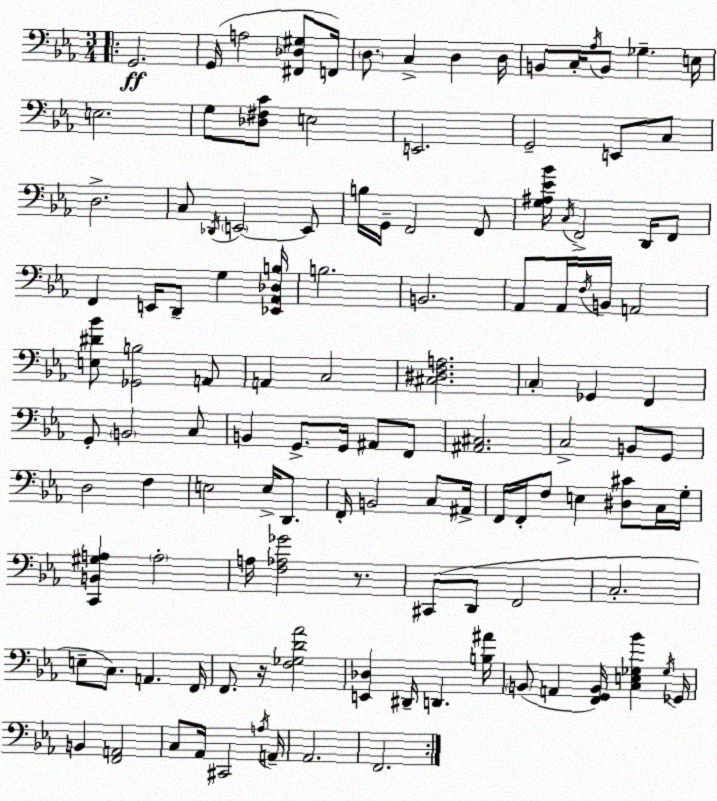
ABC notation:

X:1
T:
M:3/4
L:1/8
K:Cm clef=bass
|: !ff!G,,6 | (G,,/2 =A,4 [^F,,_D,^G,] =F,,/2) | D,3/2 !accent!C,2 D,2 D,/2 | =B,, .C,/2 {/A,/2} =B,, !tenuto!_G,3 =E,/2 |
=E,6 | G, [_D,^F,C] =E,4 | =E,,6 | !tenuto!G,,4 =E,, C, |
!accent!D,6 | C, {/_D,,/2} =E,,4- =E,, | =B,/2 !tenuto!G,,/2 F,,4 F,, | [G,^A,EB]/2 {/C,/2} !accent!F,,4 D,,/2 F,, |
F,,2 =E,,/2 !tenuto!D,, G,2 [_E,,A,,_D,=B,]/2 | =B,6 | =B,,6 | A,, A,,/2 {/F,/2} =B,,/2 =A,,4 |
[=E,^DB] [_G,,=B,]4 =A,, | =A,,2 C,4 | [^C,^D,F,=A,]6 | .C,2 _G,,2 F,,2 |
.G,, =B,,4 C, | =B,,2 !accent!G,,3/2 G,,/2 ^A,, F,, | [^A,,^C,]6 | !accent!C,4 =B,, G,, |
D,4 F,2 | =E,4 !accent!=E,/2 D,,3/2 | .F,,/2 =B,,4 C, !accent!^A,,/2 | F,,/2 .F,,/2 F, =E,2 [^D,^C] =C,/2 .G,/2 |
[C,,=B,,^G,=A,]2 .=A,4 | =A,/2 [F,_A,_G]4 z3/2 | (^C,, D,, F,,4 | .C,6 |
!tenuto!=E, C,3/2) =A,,3 F,,/2 | F,,3/2 z/2 [F,_G,DA]4 | [=E,,_D,]2 !tenuto!^D,,/2 =D,,3 [=B,^A]/2 | (=B,, =A,,2 [F,,G,,=B,,]/2) [C,=E,_G,_B]2 {/_G,/2} _G,,/2 |
=B,,2 [F,,=A,,]4 | C, A,,/2 ^C,,4 {/=A,/2} !tenuto!=A,,/2 | A,,6 | F,,6 :|